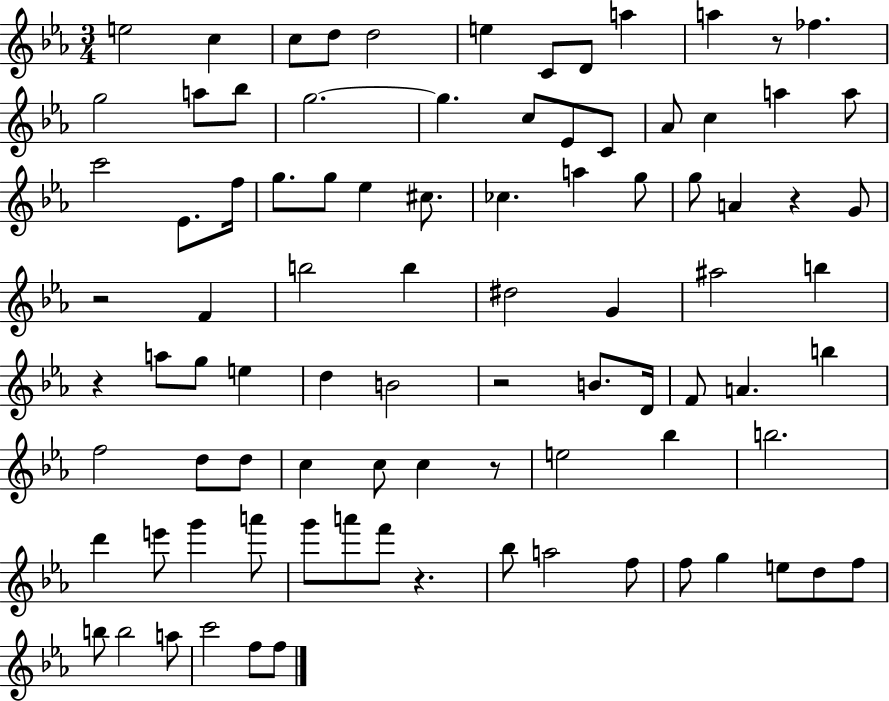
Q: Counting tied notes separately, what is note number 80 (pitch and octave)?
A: A5